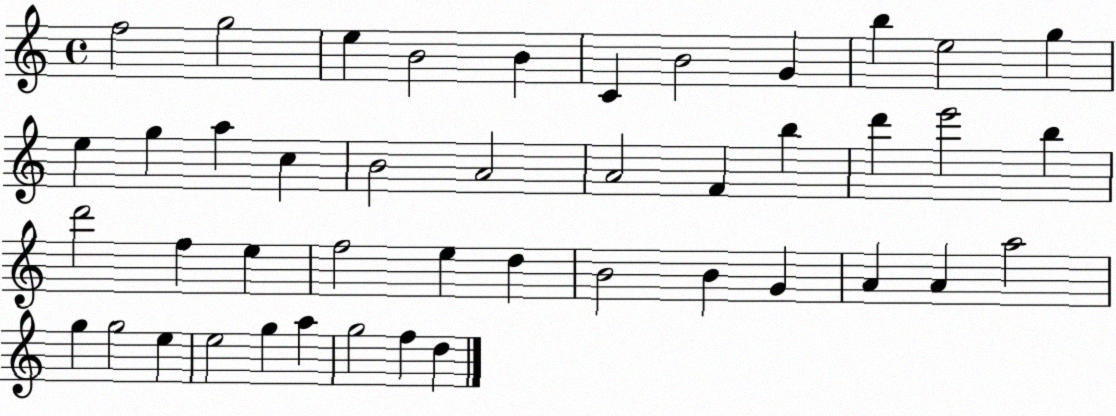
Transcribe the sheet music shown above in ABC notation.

X:1
T:
M:C
L:1/8
K:C
f4 g4 | e2 B4 B2 | C2 B4 G2 | b2 e4 g2 |
e2 g2 a2 c2 | B4 A4 | A4 F2 b2 | d'2 e'4 b2 |
d'4 f2 e2 | f4 e2 d2 | B4 B2 G2 | A2 A2 a4 |
g2 g4 e2 | e4 g2 a2 | g4 f2 d2 |]